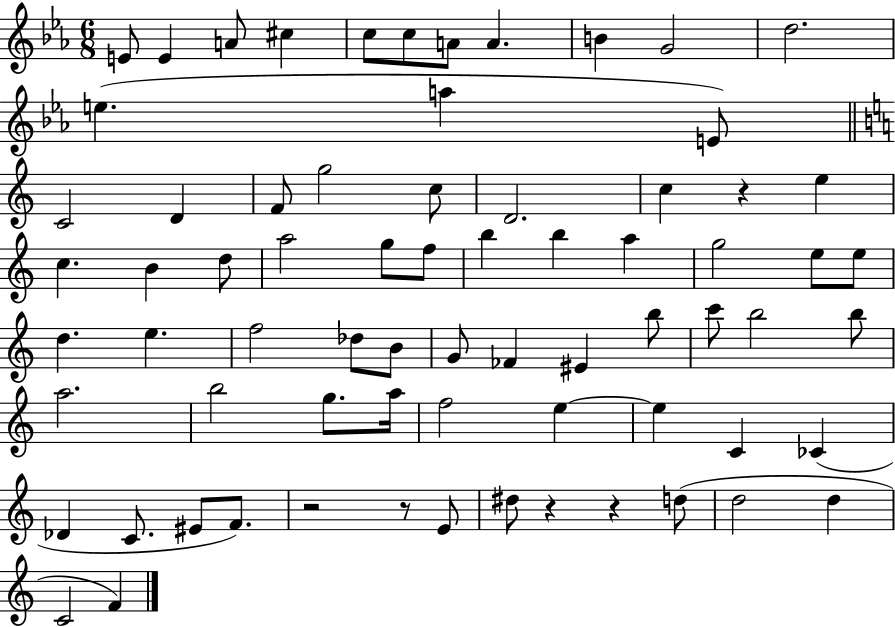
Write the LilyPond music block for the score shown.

{
  \clef treble
  \numericTimeSignature
  \time 6/8
  \key ees \major
  e'8 e'4 a'8 cis''4 | c''8 c''8 a'8 a'4. | b'4 g'2 | d''2. | \break e''4.( a''4 e'8) | \bar "||" \break \key c \major c'2 d'4 | f'8 g''2 c''8 | d'2. | c''4 r4 e''4 | \break c''4. b'4 d''8 | a''2 g''8 f''8 | b''4 b''4 a''4 | g''2 e''8 e''8 | \break d''4. e''4. | f''2 des''8 b'8 | g'8 fes'4 eis'4 b''8 | c'''8 b''2 b''8 | \break a''2. | b''2 g''8. a''16 | f''2 e''4~ | e''4 c'4 ces'4( | \break des'4 c'8. eis'8 f'8.) | r2 r8 e'8 | dis''8 r4 r4 d''8( | d''2 d''4 | \break c'2 f'4) | \bar "|."
}